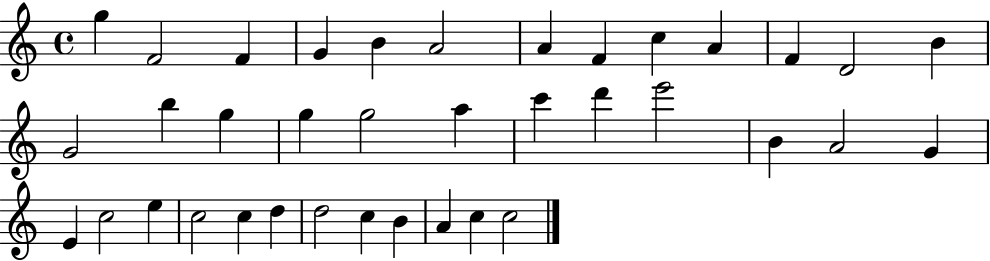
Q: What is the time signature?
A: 4/4